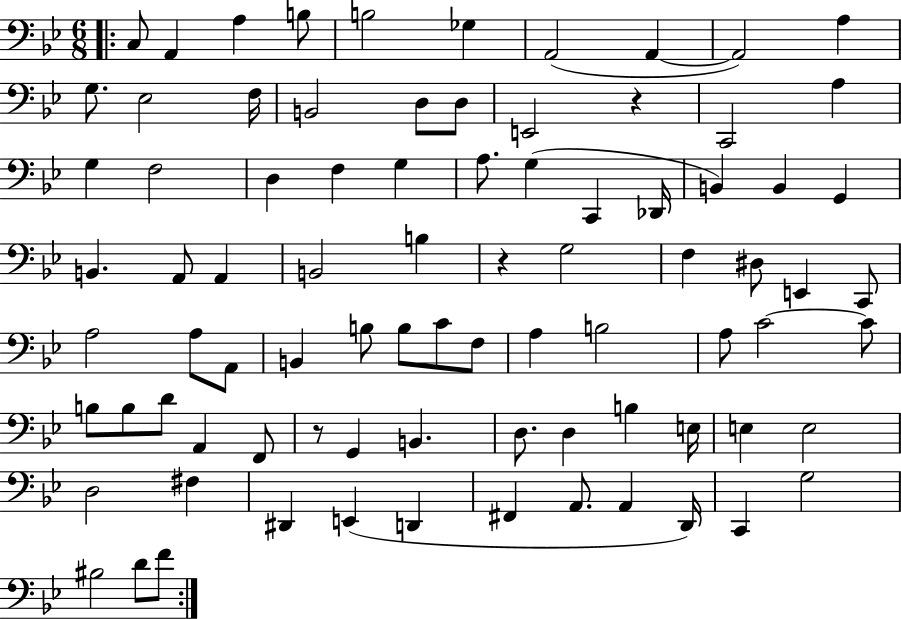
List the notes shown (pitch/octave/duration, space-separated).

C3/e A2/q A3/q B3/e B3/h Gb3/q A2/h A2/q A2/h A3/q G3/e. Eb3/h F3/s B2/h D3/e D3/e E2/h R/q C2/h A3/q G3/q F3/h D3/q F3/q G3/q A3/e. G3/q C2/q Db2/s B2/q B2/q G2/q B2/q. A2/e A2/q B2/h B3/q R/q G3/h F3/q D#3/e E2/q C2/e A3/h A3/e A2/e B2/q B3/e B3/e C4/e F3/e A3/q B3/h A3/e C4/h C4/e B3/e B3/e D4/e A2/q F2/e R/e G2/q B2/q. D3/e. D3/q B3/q E3/s E3/q E3/h D3/h F#3/q D#2/q E2/q D2/q F#2/q A2/e. A2/q D2/s C2/q G3/h B#3/h D4/e F4/e